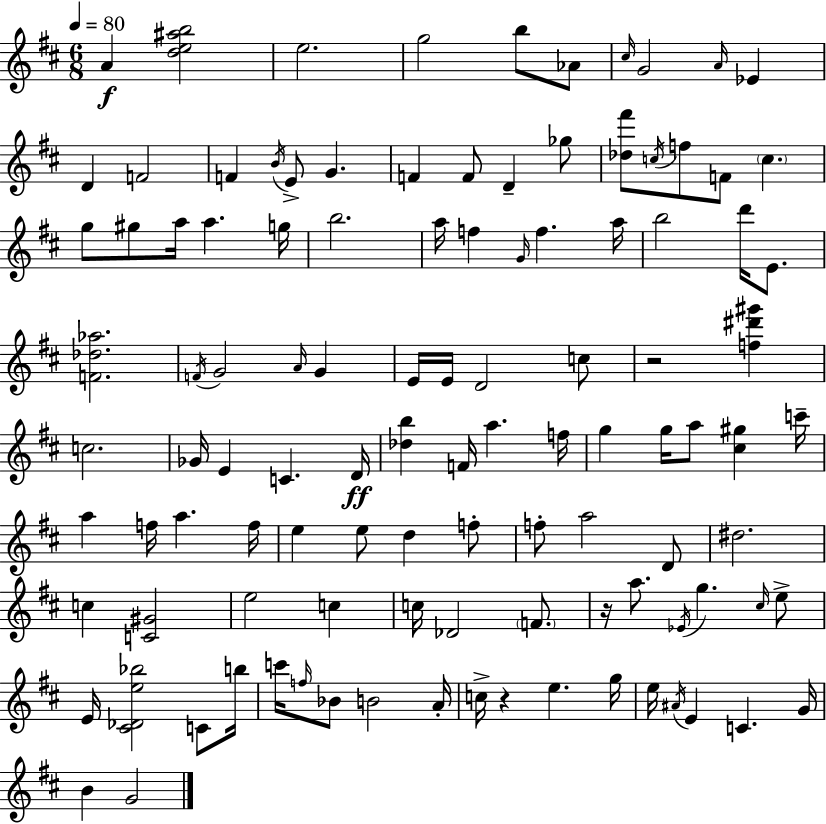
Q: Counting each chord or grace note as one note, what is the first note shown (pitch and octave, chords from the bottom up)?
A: A4